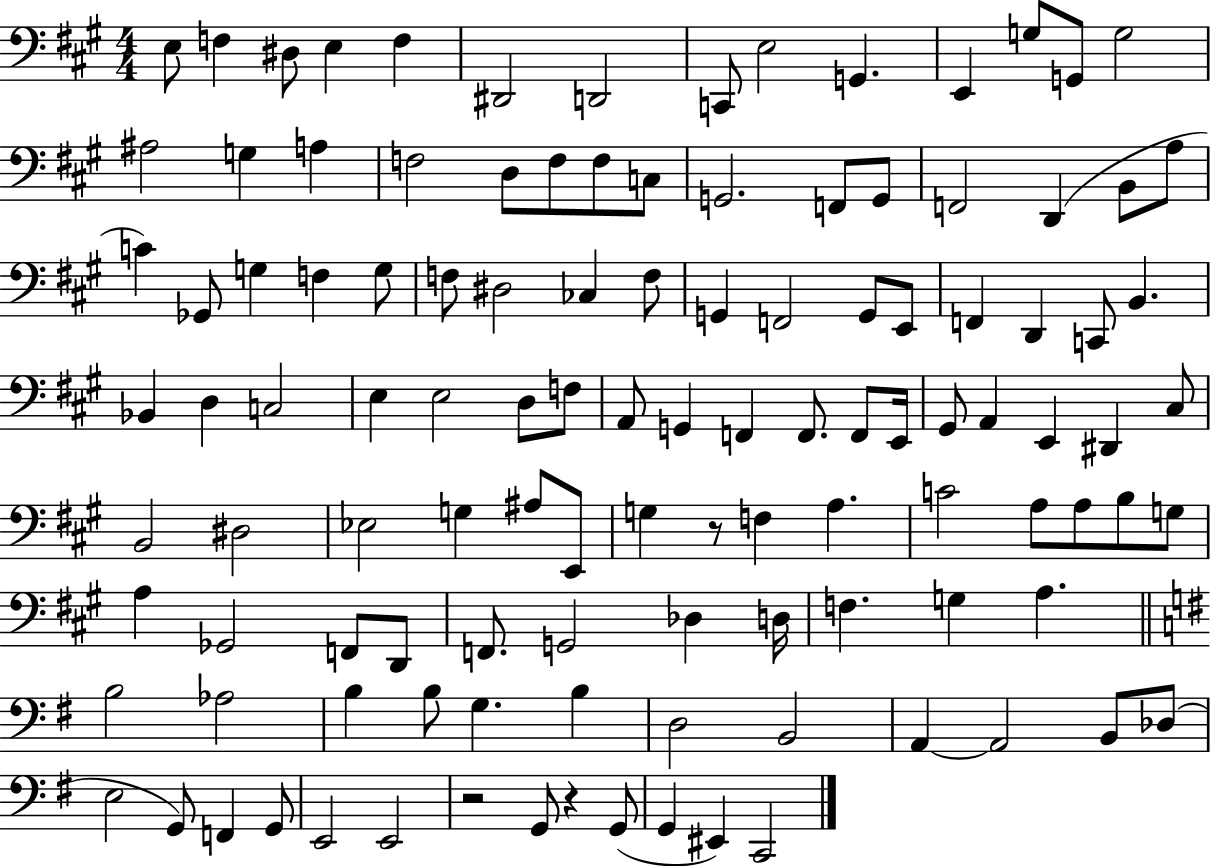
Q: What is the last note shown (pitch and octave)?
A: C2